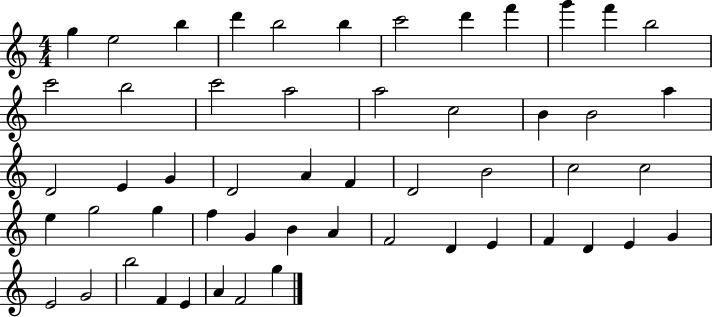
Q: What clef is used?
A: treble